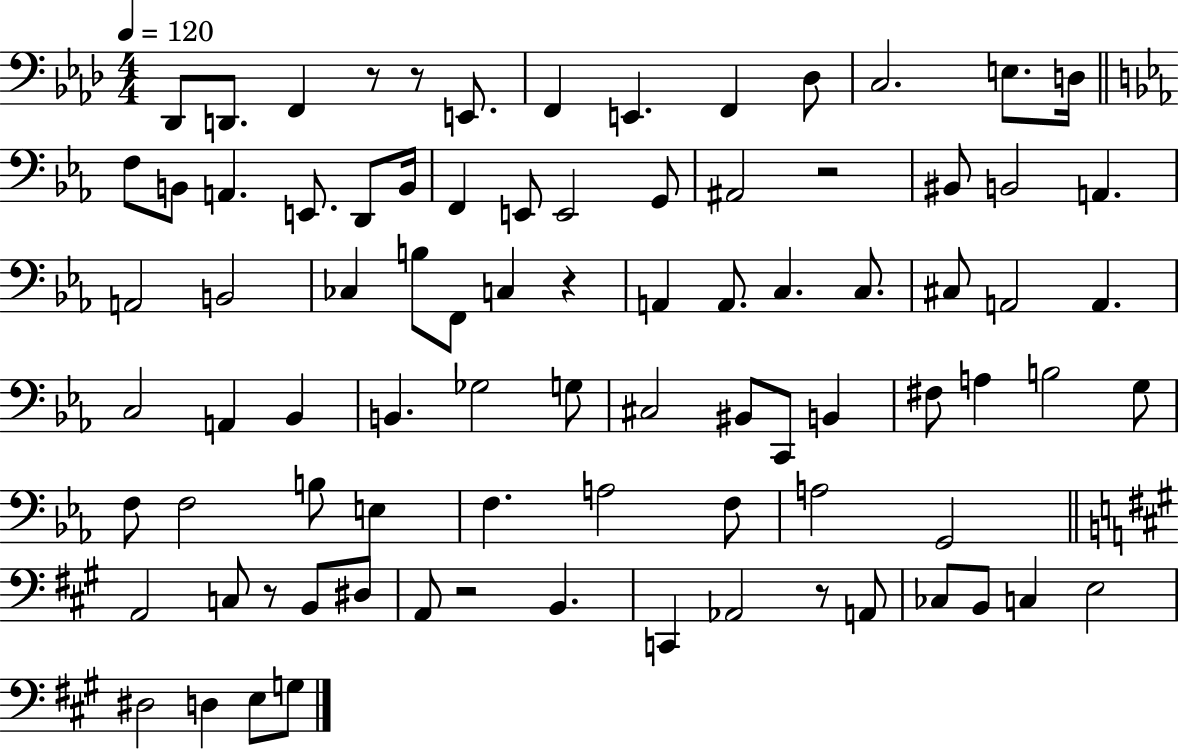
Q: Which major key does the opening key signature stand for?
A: Ab major